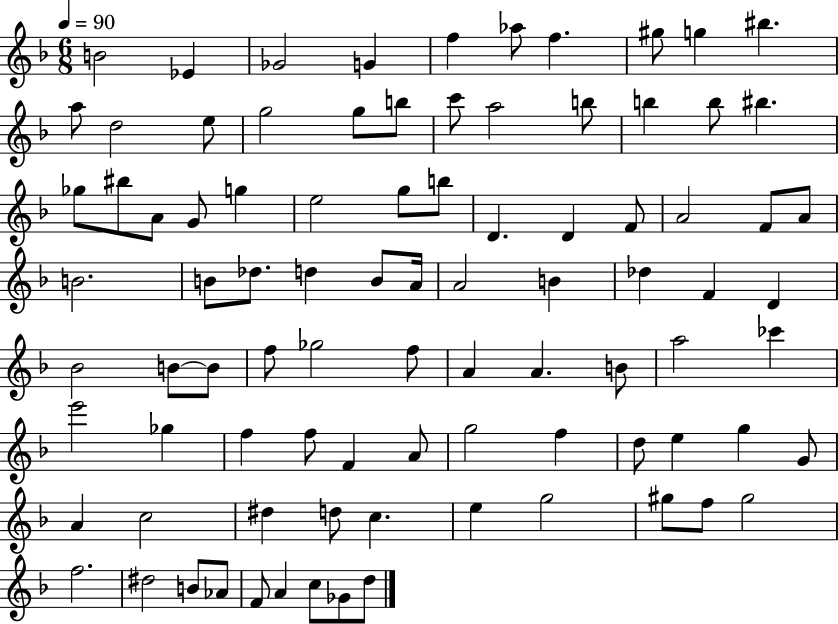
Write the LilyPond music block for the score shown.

{
  \clef treble
  \numericTimeSignature
  \time 6/8
  \key f \major
  \tempo 4 = 90
  b'2 ees'4 | ges'2 g'4 | f''4 aes''8 f''4. | gis''8 g''4 bis''4. | \break a''8 d''2 e''8 | g''2 g''8 b''8 | c'''8 a''2 b''8 | b''4 b''8 bis''4. | \break ges''8 bis''8 a'8 g'8 g''4 | e''2 g''8 b''8 | d'4. d'4 f'8 | a'2 f'8 a'8 | \break b'2. | b'8 des''8. d''4 b'8 a'16 | a'2 b'4 | des''4 f'4 d'4 | \break bes'2 b'8~ b'8 | f''8 ges''2 f''8 | a'4 a'4. b'8 | a''2 ces'''4 | \break e'''2 ges''4 | f''4 f''8 f'4 a'8 | g''2 f''4 | d''8 e''4 g''4 g'8 | \break a'4 c''2 | dis''4 d''8 c''4. | e''4 g''2 | gis''8 f''8 gis''2 | \break f''2. | dis''2 b'8 aes'8 | f'8 a'4 c''8 ges'8 d''8 | \bar "|."
}